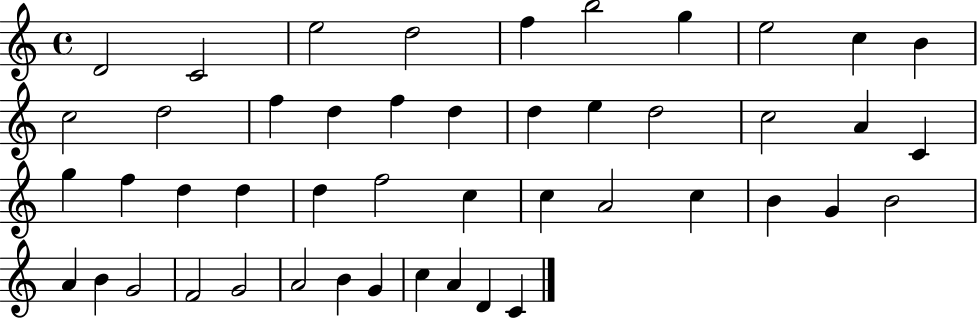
{
  \clef treble
  \time 4/4
  \defaultTimeSignature
  \key c \major
  d'2 c'2 | e''2 d''2 | f''4 b''2 g''4 | e''2 c''4 b'4 | \break c''2 d''2 | f''4 d''4 f''4 d''4 | d''4 e''4 d''2 | c''2 a'4 c'4 | \break g''4 f''4 d''4 d''4 | d''4 f''2 c''4 | c''4 a'2 c''4 | b'4 g'4 b'2 | \break a'4 b'4 g'2 | f'2 g'2 | a'2 b'4 g'4 | c''4 a'4 d'4 c'4 | \break \bar "|."
}